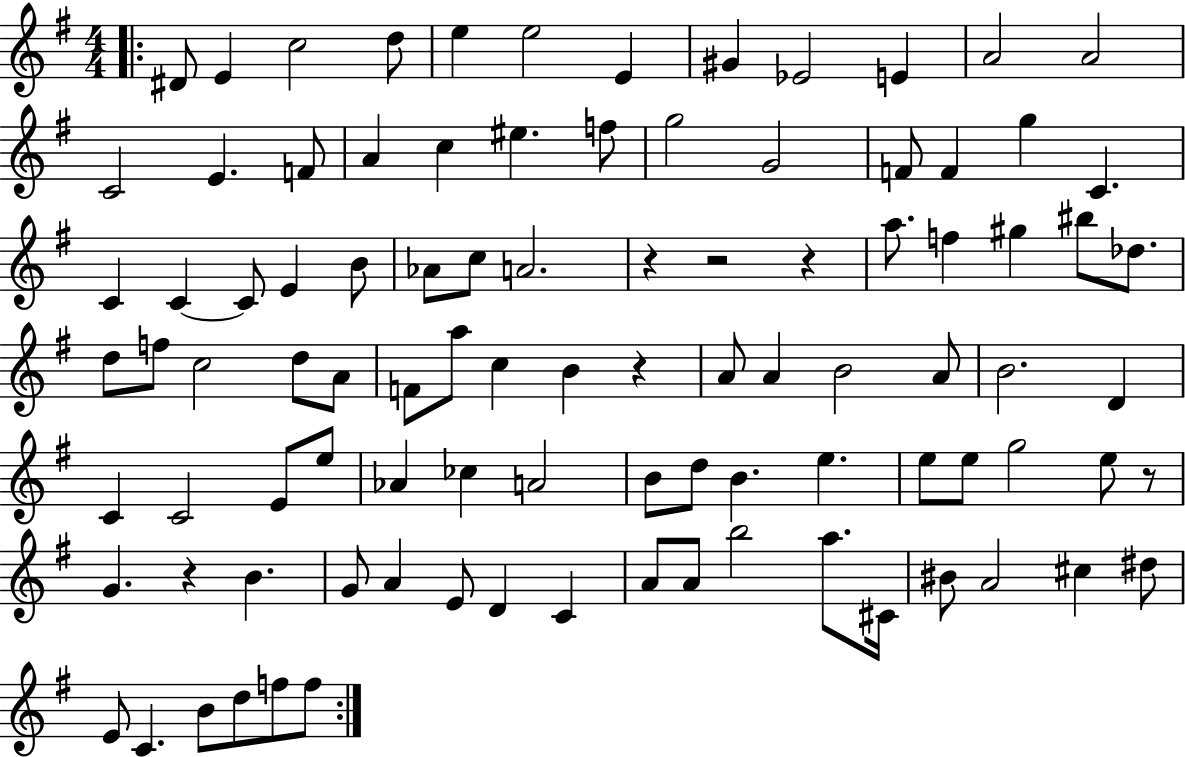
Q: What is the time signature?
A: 4/4